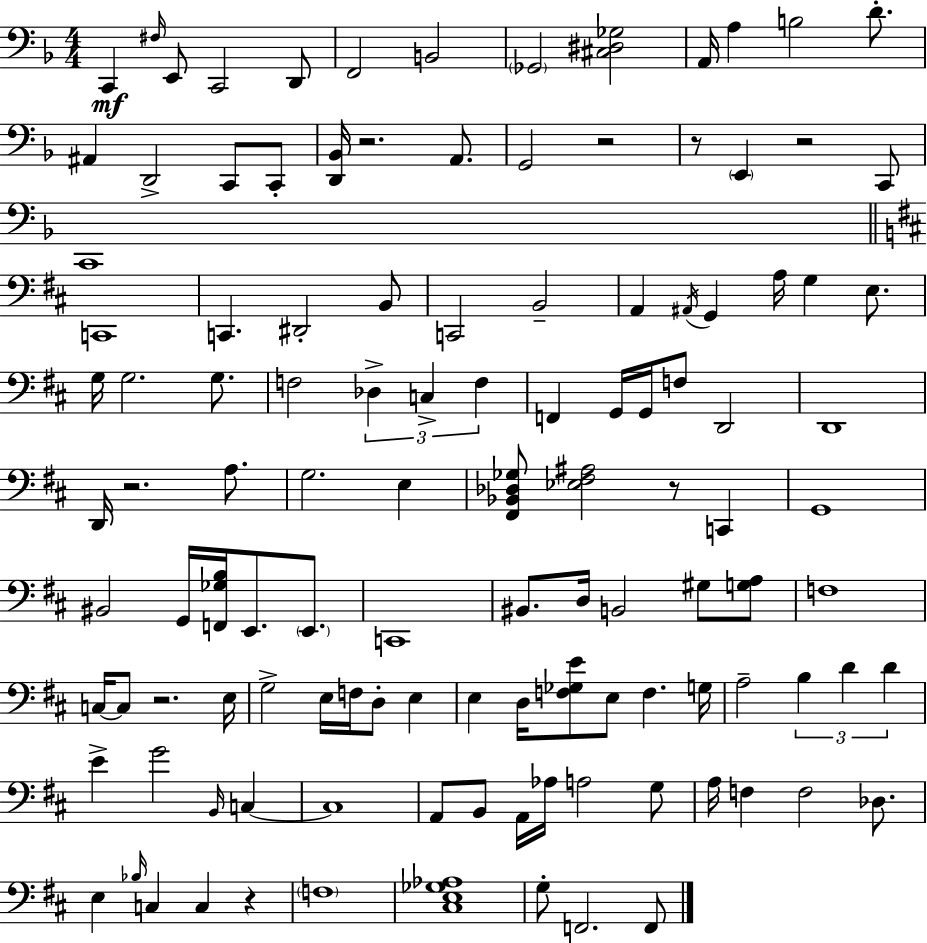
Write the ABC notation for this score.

X:1
T:
M:4/4
L:1/8
K:Dm clef=bass
!mf!C,,2 {^F,/2} E,, C,,4 D,, | F,,4 =B,,4 | _G,,4 [^C,^D,_G,]4 | A,,/2 A,2 =B,4 .D3/2 |
^A,,2 !accent!D,,4 C,, .C,, | [D,,B,,]/2 z6 A,,3/2 | G,,4 z4 | z E,,2 z4 C,, |
C,,8 ||
K:Bm clef=bass
=C,,8 | =C,,3 .^D,,4 B,, | =C,,4 !tenuto!B,,4 | A,,2 {/^A,,/2} G,,2 =A,/2 G,2 E,3/2 |
G,/2 G,6 G,3/2 | =F,4 (3!accent!_D,2 !accent!=C,2 =F,2 | =F,,2 G,,/2 G,,/2 =F, D,,4 | D,,8 |
D,,/2 z6 A,3/2 | G,6 E,2 | [F,,_B,,_D,_G,] [_E,F,^A,]4 z =C,,2 | G,,8 |
^B,,4 G,,/2 [=F,,_G,=B,]/2 E,,3/2 E,,3/2 | =C,,8 | ^B,,3/2 D,/2 =B,,4 ^G, [=G,A,] | =F,8 |
=C,/2- =C, z6 E,/2 | !accent!G,4 E,/2 =F,/2 .D, E,2 | E,2 D,/2 [=F,_G,E] E, =F,3 =G,/2 | !tenuto!A,4 (3B,2 D2 D2 |
!accent!E2 G4 {B,,/2} =C,2- | =C,8 | A,, B,, A,,/2 _A,/2 =A,4 G, | A,/2 =F,2 =F,4 _D,3/2 |
E,2 {_B,/2} =C,2 =C,2 z2 | =F,8 | [C,E,_G,_A,]8 | .G, =F,,6 =F,, |]